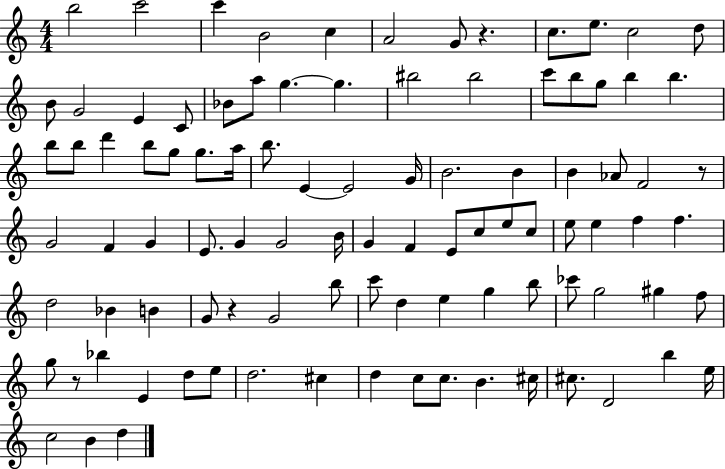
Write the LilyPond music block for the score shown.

{
  \clef treble
  \numericTimeSignature
  \time 4/4
  \key c \major
  b''2 c'''2 | c'''4 b'2 c''4 | a'2 g'8 r4. | c''8. e''8. c''2 d''8 | \break b'8 g'2 e'4 c'8 | bes'8 a''8 g''4.~ g''4. | bis''2 bis''2 | c'''8 b''8 g''8 b''4 b''4. | \break b''8 b''8 d'''4 b''8 g''8 g''8. a''16 | b''8. e'4~ e'2 g'16 | b'2. b'4 | b'4 aes'8 f'2 r8 | \break g'2 f'4 g'4 | e'8. g'4 g'2 b'16 | g'4 f'4 e'8 c''8 e''8 c''8 | e''8 e''4 f''4 f''4. | \break d''2 bes'4 b'4 | g'8 r4 g'2 b''8 | c'''8 d''4 e''4 g''4 b''8 | ces'''8 g''2 gis''4 f''8 | \break g''8 r8 bes''4 e'4 d''8 e''8 | d''2. cis''4 | d''4 c''8 c''8. b'4. cis''16 | cis''8. d'2 b''4 e''16 | \break c''2 b'4 d''4 | \bar "|."
}